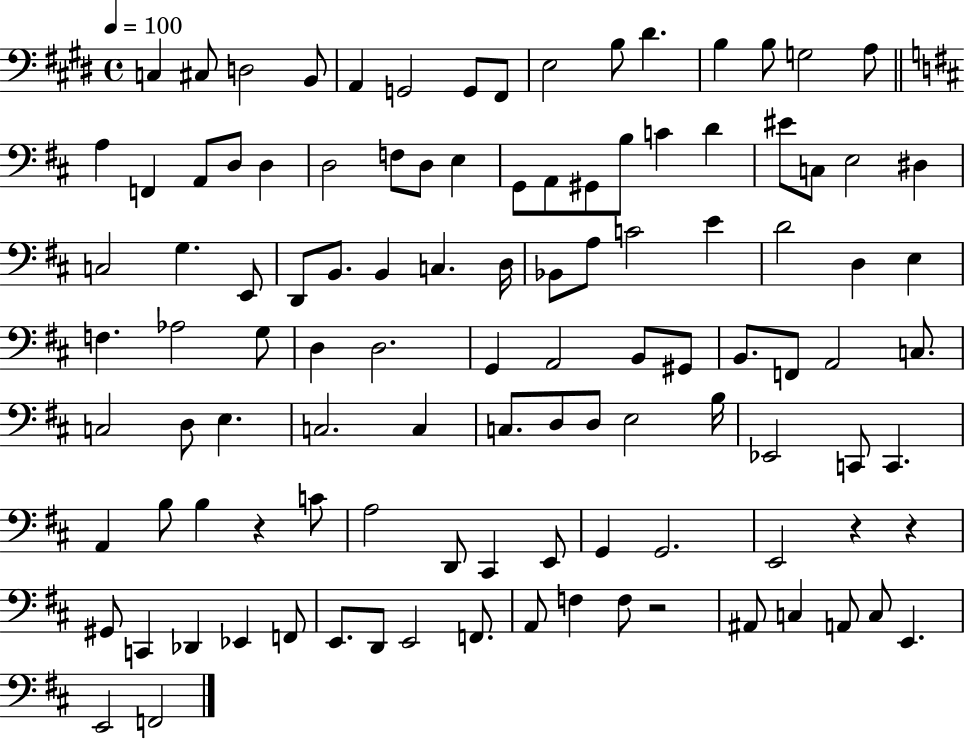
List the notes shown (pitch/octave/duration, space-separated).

C3/q C#3/e D3/h B2/e A2/q G2/h G2/e F#2/e E3/h B3/e D#4/q. B3/q B3/e G3/h A3/e A3/q F2/q A2/e D3/e D3/q D3/h F3/e D3/e E3/q G2/e A2/e G#2/e B3/e C4/q D4/q E#4/e C3/e E3/h D#3/q C3/h G3/q. E2/e D2/e B2/e. B2/q C3/q. D3/s Bb2/e A3/e C4/h E4/q D4/h D3/q E3/q F3/q. Ab3/h G3/e D3/q D3/h. G2/q A2/h B2/e G#2/e B2/e. F2/e A2/h C3/e. C3/h D3/e E3/q. C3/h. C3/q C3/e. D3/e D3/e E3/h B3/s Eb2/h C2/e C2/q. A2/q B3/e B3/q R/q C4/e A3/h D2/e C#2/q E2/e G2/q G2/h. E2/h R/q R/q G#2/e C2/q Db2/q Eb2/q F2/e E2/e. D2/e E2/h F2/e. A2/e F3/q F3/e R/h A#2/e C3/q A2/e C3/e E2/q. E2/h F2/h